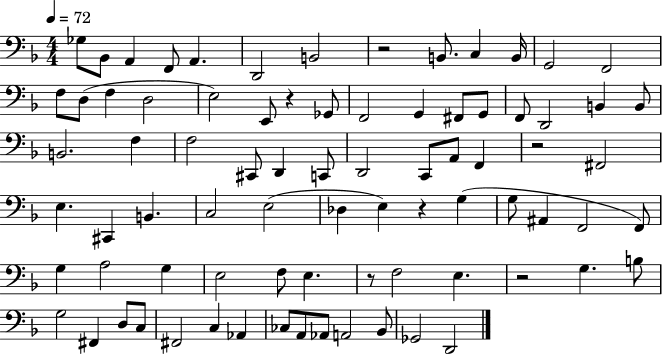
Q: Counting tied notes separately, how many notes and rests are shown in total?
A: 80